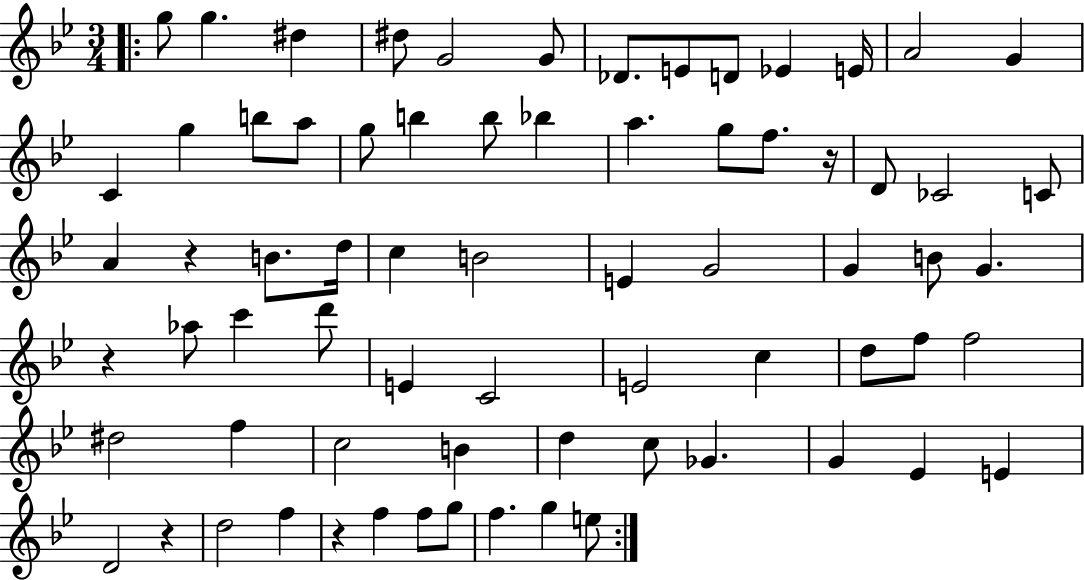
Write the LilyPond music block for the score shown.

{
  \clef treble
  \numericTimeSignature
  \time 3/4
  \key bes \major
  \repeat volta 2 { \bar ".|:" g''8 g''4. dis''4 | dis''8 g'2 g'8 | des'8. e'8 d'8 ees'4 e'16 | a'2 g'4 | \break c'4 g''4 b''8 a''8 | g''8 b''4 b''8 bes''4 | a''4. g''8 f''8. r16 | d'8 ces'2 c'8 | \break a'4 r4 b'8. d''16 | c''4 b'2 | e'4 g'2 | g'4 b'8 g'4. | \break r4 aes''8 c'''4 d'''8 | e'4 c'2 | e'2 c''4 | d''8 f''8 f''2 | \break dis''2 f''4 | c''2 b'4 | d''4 c''8 ges'4. | g'4 ees'4 e'4 | \break d'2 r4 | d''2 f''4 | r4 f''4 f''8 g''8 | f''4. g''4 e''8 | \break }
}